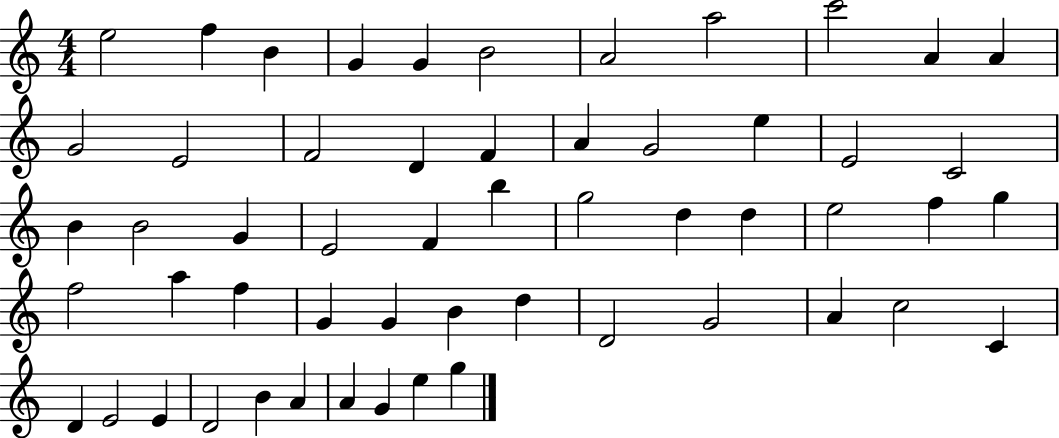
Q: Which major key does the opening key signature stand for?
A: C major